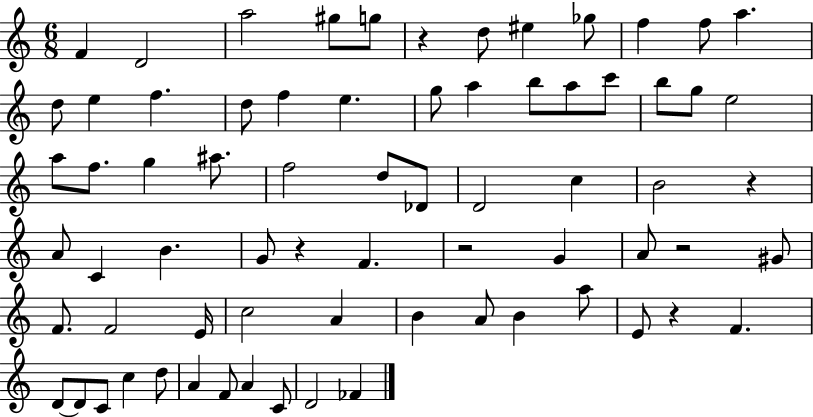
F4/q D4/h A5/h G#5/e G5/e R/q D5/e E#5/q Gb5/e F5/q F5/e A5/q. D5/e E5/q F5/q. D5/e F5/q E5/q. G5/e A5/q B5/e A5/e C6/e B5/e G5/e E5/h A5/e F5/e. G5/q A#5/e. F5/h D5/e Db4/e D4/h C5/q B4/h R/q A4/e C4/q B4/q. G4/e R/q F4/q. R/h G4/q A4/e R/h G#4/e F4/e. F4/h E4/s C5/h A4/q B4/q A4/e B4/q A5/e E4/e R/q F4/q. D4/e D4/e C4/e C5/q D5/e A4/q F4/e A4/q C4/e D4/h Fb4/q